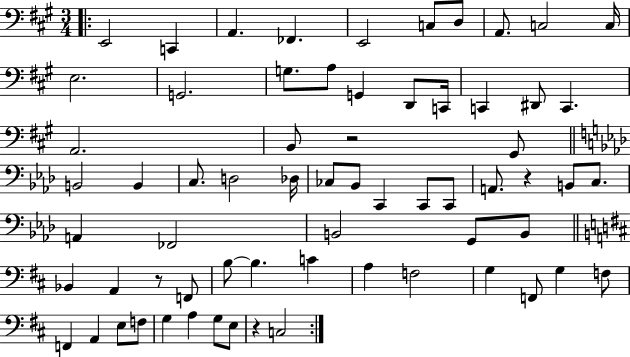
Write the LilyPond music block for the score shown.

{
  \clef bass
  \numericTimeSignature
  \time 3/4
  \key a \major
  \repeat volta 2 { \bar ".|:" e,2 c,4 | a,4. fes,4. | e,2 c8 d8 | a,8. c2 c16 | \break e2. | g,2. | g8. a8 g,4 d,8 c,16 | c,4 dis,8 c,4. | \break a,2. | b,8 r2 gis,8 | \bar "||" \break \key aes \major b,2 b,4 | c8. d2 des16 | ces8 bes,8 c,4 c,8 c,8 | a,8. r4 b,8 c8. | \break a,4 fes,2 | b,2 g,8 b,8 | \bar "||" \break \key d \major bes,4 a,4 r8 f,8 | b8~ b4. c'4 | a4 f2 | g4 f,8 g4 f8 | \break f,4 a,4 e8 f8 | g4 a4 g8 e8 | r4 c2 | }
}